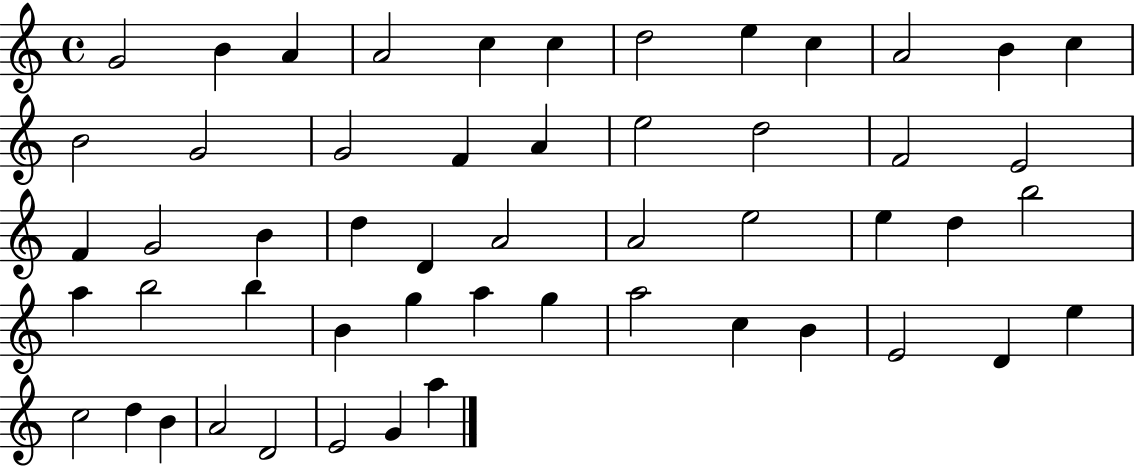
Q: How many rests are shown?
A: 0